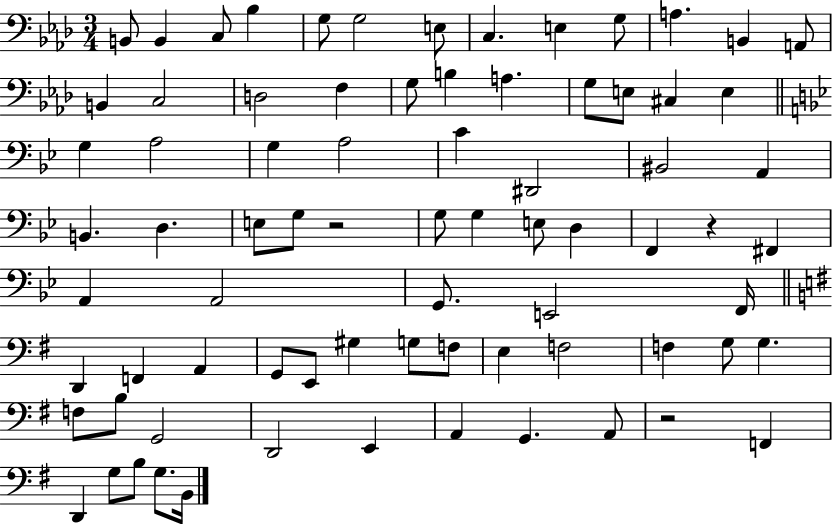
B2/e B2/q C3/e Bb3/q G3/e G3/h E3/e C3/q. E3/q G3/e A3/q. B2/q A2/e B2/q C3/h D3/h F3/q G3/e B3/q A3/q. G3/e E3/e C#3/q E3/q G3/q A3/h G3/q A3/h C4/q D#2/h B#2/h A2/q B2/q. D3/q. E3/e G3/e R/h G3/e G3/q E3/e D3/q F2/q R/q F#2/q A2/q A2/h G2/e. E2/h F2/s D2/q F2/q A2/q G2/e E2/e G#3/q G3/e F3/e E3/q F3/h F3/q G3/e G3/q. F3/e B3/e G2/h D2/h E2/q A2/q G2/q. A2/e R/h F2/q D2/q G3/e B3/e G3/e. B2/s